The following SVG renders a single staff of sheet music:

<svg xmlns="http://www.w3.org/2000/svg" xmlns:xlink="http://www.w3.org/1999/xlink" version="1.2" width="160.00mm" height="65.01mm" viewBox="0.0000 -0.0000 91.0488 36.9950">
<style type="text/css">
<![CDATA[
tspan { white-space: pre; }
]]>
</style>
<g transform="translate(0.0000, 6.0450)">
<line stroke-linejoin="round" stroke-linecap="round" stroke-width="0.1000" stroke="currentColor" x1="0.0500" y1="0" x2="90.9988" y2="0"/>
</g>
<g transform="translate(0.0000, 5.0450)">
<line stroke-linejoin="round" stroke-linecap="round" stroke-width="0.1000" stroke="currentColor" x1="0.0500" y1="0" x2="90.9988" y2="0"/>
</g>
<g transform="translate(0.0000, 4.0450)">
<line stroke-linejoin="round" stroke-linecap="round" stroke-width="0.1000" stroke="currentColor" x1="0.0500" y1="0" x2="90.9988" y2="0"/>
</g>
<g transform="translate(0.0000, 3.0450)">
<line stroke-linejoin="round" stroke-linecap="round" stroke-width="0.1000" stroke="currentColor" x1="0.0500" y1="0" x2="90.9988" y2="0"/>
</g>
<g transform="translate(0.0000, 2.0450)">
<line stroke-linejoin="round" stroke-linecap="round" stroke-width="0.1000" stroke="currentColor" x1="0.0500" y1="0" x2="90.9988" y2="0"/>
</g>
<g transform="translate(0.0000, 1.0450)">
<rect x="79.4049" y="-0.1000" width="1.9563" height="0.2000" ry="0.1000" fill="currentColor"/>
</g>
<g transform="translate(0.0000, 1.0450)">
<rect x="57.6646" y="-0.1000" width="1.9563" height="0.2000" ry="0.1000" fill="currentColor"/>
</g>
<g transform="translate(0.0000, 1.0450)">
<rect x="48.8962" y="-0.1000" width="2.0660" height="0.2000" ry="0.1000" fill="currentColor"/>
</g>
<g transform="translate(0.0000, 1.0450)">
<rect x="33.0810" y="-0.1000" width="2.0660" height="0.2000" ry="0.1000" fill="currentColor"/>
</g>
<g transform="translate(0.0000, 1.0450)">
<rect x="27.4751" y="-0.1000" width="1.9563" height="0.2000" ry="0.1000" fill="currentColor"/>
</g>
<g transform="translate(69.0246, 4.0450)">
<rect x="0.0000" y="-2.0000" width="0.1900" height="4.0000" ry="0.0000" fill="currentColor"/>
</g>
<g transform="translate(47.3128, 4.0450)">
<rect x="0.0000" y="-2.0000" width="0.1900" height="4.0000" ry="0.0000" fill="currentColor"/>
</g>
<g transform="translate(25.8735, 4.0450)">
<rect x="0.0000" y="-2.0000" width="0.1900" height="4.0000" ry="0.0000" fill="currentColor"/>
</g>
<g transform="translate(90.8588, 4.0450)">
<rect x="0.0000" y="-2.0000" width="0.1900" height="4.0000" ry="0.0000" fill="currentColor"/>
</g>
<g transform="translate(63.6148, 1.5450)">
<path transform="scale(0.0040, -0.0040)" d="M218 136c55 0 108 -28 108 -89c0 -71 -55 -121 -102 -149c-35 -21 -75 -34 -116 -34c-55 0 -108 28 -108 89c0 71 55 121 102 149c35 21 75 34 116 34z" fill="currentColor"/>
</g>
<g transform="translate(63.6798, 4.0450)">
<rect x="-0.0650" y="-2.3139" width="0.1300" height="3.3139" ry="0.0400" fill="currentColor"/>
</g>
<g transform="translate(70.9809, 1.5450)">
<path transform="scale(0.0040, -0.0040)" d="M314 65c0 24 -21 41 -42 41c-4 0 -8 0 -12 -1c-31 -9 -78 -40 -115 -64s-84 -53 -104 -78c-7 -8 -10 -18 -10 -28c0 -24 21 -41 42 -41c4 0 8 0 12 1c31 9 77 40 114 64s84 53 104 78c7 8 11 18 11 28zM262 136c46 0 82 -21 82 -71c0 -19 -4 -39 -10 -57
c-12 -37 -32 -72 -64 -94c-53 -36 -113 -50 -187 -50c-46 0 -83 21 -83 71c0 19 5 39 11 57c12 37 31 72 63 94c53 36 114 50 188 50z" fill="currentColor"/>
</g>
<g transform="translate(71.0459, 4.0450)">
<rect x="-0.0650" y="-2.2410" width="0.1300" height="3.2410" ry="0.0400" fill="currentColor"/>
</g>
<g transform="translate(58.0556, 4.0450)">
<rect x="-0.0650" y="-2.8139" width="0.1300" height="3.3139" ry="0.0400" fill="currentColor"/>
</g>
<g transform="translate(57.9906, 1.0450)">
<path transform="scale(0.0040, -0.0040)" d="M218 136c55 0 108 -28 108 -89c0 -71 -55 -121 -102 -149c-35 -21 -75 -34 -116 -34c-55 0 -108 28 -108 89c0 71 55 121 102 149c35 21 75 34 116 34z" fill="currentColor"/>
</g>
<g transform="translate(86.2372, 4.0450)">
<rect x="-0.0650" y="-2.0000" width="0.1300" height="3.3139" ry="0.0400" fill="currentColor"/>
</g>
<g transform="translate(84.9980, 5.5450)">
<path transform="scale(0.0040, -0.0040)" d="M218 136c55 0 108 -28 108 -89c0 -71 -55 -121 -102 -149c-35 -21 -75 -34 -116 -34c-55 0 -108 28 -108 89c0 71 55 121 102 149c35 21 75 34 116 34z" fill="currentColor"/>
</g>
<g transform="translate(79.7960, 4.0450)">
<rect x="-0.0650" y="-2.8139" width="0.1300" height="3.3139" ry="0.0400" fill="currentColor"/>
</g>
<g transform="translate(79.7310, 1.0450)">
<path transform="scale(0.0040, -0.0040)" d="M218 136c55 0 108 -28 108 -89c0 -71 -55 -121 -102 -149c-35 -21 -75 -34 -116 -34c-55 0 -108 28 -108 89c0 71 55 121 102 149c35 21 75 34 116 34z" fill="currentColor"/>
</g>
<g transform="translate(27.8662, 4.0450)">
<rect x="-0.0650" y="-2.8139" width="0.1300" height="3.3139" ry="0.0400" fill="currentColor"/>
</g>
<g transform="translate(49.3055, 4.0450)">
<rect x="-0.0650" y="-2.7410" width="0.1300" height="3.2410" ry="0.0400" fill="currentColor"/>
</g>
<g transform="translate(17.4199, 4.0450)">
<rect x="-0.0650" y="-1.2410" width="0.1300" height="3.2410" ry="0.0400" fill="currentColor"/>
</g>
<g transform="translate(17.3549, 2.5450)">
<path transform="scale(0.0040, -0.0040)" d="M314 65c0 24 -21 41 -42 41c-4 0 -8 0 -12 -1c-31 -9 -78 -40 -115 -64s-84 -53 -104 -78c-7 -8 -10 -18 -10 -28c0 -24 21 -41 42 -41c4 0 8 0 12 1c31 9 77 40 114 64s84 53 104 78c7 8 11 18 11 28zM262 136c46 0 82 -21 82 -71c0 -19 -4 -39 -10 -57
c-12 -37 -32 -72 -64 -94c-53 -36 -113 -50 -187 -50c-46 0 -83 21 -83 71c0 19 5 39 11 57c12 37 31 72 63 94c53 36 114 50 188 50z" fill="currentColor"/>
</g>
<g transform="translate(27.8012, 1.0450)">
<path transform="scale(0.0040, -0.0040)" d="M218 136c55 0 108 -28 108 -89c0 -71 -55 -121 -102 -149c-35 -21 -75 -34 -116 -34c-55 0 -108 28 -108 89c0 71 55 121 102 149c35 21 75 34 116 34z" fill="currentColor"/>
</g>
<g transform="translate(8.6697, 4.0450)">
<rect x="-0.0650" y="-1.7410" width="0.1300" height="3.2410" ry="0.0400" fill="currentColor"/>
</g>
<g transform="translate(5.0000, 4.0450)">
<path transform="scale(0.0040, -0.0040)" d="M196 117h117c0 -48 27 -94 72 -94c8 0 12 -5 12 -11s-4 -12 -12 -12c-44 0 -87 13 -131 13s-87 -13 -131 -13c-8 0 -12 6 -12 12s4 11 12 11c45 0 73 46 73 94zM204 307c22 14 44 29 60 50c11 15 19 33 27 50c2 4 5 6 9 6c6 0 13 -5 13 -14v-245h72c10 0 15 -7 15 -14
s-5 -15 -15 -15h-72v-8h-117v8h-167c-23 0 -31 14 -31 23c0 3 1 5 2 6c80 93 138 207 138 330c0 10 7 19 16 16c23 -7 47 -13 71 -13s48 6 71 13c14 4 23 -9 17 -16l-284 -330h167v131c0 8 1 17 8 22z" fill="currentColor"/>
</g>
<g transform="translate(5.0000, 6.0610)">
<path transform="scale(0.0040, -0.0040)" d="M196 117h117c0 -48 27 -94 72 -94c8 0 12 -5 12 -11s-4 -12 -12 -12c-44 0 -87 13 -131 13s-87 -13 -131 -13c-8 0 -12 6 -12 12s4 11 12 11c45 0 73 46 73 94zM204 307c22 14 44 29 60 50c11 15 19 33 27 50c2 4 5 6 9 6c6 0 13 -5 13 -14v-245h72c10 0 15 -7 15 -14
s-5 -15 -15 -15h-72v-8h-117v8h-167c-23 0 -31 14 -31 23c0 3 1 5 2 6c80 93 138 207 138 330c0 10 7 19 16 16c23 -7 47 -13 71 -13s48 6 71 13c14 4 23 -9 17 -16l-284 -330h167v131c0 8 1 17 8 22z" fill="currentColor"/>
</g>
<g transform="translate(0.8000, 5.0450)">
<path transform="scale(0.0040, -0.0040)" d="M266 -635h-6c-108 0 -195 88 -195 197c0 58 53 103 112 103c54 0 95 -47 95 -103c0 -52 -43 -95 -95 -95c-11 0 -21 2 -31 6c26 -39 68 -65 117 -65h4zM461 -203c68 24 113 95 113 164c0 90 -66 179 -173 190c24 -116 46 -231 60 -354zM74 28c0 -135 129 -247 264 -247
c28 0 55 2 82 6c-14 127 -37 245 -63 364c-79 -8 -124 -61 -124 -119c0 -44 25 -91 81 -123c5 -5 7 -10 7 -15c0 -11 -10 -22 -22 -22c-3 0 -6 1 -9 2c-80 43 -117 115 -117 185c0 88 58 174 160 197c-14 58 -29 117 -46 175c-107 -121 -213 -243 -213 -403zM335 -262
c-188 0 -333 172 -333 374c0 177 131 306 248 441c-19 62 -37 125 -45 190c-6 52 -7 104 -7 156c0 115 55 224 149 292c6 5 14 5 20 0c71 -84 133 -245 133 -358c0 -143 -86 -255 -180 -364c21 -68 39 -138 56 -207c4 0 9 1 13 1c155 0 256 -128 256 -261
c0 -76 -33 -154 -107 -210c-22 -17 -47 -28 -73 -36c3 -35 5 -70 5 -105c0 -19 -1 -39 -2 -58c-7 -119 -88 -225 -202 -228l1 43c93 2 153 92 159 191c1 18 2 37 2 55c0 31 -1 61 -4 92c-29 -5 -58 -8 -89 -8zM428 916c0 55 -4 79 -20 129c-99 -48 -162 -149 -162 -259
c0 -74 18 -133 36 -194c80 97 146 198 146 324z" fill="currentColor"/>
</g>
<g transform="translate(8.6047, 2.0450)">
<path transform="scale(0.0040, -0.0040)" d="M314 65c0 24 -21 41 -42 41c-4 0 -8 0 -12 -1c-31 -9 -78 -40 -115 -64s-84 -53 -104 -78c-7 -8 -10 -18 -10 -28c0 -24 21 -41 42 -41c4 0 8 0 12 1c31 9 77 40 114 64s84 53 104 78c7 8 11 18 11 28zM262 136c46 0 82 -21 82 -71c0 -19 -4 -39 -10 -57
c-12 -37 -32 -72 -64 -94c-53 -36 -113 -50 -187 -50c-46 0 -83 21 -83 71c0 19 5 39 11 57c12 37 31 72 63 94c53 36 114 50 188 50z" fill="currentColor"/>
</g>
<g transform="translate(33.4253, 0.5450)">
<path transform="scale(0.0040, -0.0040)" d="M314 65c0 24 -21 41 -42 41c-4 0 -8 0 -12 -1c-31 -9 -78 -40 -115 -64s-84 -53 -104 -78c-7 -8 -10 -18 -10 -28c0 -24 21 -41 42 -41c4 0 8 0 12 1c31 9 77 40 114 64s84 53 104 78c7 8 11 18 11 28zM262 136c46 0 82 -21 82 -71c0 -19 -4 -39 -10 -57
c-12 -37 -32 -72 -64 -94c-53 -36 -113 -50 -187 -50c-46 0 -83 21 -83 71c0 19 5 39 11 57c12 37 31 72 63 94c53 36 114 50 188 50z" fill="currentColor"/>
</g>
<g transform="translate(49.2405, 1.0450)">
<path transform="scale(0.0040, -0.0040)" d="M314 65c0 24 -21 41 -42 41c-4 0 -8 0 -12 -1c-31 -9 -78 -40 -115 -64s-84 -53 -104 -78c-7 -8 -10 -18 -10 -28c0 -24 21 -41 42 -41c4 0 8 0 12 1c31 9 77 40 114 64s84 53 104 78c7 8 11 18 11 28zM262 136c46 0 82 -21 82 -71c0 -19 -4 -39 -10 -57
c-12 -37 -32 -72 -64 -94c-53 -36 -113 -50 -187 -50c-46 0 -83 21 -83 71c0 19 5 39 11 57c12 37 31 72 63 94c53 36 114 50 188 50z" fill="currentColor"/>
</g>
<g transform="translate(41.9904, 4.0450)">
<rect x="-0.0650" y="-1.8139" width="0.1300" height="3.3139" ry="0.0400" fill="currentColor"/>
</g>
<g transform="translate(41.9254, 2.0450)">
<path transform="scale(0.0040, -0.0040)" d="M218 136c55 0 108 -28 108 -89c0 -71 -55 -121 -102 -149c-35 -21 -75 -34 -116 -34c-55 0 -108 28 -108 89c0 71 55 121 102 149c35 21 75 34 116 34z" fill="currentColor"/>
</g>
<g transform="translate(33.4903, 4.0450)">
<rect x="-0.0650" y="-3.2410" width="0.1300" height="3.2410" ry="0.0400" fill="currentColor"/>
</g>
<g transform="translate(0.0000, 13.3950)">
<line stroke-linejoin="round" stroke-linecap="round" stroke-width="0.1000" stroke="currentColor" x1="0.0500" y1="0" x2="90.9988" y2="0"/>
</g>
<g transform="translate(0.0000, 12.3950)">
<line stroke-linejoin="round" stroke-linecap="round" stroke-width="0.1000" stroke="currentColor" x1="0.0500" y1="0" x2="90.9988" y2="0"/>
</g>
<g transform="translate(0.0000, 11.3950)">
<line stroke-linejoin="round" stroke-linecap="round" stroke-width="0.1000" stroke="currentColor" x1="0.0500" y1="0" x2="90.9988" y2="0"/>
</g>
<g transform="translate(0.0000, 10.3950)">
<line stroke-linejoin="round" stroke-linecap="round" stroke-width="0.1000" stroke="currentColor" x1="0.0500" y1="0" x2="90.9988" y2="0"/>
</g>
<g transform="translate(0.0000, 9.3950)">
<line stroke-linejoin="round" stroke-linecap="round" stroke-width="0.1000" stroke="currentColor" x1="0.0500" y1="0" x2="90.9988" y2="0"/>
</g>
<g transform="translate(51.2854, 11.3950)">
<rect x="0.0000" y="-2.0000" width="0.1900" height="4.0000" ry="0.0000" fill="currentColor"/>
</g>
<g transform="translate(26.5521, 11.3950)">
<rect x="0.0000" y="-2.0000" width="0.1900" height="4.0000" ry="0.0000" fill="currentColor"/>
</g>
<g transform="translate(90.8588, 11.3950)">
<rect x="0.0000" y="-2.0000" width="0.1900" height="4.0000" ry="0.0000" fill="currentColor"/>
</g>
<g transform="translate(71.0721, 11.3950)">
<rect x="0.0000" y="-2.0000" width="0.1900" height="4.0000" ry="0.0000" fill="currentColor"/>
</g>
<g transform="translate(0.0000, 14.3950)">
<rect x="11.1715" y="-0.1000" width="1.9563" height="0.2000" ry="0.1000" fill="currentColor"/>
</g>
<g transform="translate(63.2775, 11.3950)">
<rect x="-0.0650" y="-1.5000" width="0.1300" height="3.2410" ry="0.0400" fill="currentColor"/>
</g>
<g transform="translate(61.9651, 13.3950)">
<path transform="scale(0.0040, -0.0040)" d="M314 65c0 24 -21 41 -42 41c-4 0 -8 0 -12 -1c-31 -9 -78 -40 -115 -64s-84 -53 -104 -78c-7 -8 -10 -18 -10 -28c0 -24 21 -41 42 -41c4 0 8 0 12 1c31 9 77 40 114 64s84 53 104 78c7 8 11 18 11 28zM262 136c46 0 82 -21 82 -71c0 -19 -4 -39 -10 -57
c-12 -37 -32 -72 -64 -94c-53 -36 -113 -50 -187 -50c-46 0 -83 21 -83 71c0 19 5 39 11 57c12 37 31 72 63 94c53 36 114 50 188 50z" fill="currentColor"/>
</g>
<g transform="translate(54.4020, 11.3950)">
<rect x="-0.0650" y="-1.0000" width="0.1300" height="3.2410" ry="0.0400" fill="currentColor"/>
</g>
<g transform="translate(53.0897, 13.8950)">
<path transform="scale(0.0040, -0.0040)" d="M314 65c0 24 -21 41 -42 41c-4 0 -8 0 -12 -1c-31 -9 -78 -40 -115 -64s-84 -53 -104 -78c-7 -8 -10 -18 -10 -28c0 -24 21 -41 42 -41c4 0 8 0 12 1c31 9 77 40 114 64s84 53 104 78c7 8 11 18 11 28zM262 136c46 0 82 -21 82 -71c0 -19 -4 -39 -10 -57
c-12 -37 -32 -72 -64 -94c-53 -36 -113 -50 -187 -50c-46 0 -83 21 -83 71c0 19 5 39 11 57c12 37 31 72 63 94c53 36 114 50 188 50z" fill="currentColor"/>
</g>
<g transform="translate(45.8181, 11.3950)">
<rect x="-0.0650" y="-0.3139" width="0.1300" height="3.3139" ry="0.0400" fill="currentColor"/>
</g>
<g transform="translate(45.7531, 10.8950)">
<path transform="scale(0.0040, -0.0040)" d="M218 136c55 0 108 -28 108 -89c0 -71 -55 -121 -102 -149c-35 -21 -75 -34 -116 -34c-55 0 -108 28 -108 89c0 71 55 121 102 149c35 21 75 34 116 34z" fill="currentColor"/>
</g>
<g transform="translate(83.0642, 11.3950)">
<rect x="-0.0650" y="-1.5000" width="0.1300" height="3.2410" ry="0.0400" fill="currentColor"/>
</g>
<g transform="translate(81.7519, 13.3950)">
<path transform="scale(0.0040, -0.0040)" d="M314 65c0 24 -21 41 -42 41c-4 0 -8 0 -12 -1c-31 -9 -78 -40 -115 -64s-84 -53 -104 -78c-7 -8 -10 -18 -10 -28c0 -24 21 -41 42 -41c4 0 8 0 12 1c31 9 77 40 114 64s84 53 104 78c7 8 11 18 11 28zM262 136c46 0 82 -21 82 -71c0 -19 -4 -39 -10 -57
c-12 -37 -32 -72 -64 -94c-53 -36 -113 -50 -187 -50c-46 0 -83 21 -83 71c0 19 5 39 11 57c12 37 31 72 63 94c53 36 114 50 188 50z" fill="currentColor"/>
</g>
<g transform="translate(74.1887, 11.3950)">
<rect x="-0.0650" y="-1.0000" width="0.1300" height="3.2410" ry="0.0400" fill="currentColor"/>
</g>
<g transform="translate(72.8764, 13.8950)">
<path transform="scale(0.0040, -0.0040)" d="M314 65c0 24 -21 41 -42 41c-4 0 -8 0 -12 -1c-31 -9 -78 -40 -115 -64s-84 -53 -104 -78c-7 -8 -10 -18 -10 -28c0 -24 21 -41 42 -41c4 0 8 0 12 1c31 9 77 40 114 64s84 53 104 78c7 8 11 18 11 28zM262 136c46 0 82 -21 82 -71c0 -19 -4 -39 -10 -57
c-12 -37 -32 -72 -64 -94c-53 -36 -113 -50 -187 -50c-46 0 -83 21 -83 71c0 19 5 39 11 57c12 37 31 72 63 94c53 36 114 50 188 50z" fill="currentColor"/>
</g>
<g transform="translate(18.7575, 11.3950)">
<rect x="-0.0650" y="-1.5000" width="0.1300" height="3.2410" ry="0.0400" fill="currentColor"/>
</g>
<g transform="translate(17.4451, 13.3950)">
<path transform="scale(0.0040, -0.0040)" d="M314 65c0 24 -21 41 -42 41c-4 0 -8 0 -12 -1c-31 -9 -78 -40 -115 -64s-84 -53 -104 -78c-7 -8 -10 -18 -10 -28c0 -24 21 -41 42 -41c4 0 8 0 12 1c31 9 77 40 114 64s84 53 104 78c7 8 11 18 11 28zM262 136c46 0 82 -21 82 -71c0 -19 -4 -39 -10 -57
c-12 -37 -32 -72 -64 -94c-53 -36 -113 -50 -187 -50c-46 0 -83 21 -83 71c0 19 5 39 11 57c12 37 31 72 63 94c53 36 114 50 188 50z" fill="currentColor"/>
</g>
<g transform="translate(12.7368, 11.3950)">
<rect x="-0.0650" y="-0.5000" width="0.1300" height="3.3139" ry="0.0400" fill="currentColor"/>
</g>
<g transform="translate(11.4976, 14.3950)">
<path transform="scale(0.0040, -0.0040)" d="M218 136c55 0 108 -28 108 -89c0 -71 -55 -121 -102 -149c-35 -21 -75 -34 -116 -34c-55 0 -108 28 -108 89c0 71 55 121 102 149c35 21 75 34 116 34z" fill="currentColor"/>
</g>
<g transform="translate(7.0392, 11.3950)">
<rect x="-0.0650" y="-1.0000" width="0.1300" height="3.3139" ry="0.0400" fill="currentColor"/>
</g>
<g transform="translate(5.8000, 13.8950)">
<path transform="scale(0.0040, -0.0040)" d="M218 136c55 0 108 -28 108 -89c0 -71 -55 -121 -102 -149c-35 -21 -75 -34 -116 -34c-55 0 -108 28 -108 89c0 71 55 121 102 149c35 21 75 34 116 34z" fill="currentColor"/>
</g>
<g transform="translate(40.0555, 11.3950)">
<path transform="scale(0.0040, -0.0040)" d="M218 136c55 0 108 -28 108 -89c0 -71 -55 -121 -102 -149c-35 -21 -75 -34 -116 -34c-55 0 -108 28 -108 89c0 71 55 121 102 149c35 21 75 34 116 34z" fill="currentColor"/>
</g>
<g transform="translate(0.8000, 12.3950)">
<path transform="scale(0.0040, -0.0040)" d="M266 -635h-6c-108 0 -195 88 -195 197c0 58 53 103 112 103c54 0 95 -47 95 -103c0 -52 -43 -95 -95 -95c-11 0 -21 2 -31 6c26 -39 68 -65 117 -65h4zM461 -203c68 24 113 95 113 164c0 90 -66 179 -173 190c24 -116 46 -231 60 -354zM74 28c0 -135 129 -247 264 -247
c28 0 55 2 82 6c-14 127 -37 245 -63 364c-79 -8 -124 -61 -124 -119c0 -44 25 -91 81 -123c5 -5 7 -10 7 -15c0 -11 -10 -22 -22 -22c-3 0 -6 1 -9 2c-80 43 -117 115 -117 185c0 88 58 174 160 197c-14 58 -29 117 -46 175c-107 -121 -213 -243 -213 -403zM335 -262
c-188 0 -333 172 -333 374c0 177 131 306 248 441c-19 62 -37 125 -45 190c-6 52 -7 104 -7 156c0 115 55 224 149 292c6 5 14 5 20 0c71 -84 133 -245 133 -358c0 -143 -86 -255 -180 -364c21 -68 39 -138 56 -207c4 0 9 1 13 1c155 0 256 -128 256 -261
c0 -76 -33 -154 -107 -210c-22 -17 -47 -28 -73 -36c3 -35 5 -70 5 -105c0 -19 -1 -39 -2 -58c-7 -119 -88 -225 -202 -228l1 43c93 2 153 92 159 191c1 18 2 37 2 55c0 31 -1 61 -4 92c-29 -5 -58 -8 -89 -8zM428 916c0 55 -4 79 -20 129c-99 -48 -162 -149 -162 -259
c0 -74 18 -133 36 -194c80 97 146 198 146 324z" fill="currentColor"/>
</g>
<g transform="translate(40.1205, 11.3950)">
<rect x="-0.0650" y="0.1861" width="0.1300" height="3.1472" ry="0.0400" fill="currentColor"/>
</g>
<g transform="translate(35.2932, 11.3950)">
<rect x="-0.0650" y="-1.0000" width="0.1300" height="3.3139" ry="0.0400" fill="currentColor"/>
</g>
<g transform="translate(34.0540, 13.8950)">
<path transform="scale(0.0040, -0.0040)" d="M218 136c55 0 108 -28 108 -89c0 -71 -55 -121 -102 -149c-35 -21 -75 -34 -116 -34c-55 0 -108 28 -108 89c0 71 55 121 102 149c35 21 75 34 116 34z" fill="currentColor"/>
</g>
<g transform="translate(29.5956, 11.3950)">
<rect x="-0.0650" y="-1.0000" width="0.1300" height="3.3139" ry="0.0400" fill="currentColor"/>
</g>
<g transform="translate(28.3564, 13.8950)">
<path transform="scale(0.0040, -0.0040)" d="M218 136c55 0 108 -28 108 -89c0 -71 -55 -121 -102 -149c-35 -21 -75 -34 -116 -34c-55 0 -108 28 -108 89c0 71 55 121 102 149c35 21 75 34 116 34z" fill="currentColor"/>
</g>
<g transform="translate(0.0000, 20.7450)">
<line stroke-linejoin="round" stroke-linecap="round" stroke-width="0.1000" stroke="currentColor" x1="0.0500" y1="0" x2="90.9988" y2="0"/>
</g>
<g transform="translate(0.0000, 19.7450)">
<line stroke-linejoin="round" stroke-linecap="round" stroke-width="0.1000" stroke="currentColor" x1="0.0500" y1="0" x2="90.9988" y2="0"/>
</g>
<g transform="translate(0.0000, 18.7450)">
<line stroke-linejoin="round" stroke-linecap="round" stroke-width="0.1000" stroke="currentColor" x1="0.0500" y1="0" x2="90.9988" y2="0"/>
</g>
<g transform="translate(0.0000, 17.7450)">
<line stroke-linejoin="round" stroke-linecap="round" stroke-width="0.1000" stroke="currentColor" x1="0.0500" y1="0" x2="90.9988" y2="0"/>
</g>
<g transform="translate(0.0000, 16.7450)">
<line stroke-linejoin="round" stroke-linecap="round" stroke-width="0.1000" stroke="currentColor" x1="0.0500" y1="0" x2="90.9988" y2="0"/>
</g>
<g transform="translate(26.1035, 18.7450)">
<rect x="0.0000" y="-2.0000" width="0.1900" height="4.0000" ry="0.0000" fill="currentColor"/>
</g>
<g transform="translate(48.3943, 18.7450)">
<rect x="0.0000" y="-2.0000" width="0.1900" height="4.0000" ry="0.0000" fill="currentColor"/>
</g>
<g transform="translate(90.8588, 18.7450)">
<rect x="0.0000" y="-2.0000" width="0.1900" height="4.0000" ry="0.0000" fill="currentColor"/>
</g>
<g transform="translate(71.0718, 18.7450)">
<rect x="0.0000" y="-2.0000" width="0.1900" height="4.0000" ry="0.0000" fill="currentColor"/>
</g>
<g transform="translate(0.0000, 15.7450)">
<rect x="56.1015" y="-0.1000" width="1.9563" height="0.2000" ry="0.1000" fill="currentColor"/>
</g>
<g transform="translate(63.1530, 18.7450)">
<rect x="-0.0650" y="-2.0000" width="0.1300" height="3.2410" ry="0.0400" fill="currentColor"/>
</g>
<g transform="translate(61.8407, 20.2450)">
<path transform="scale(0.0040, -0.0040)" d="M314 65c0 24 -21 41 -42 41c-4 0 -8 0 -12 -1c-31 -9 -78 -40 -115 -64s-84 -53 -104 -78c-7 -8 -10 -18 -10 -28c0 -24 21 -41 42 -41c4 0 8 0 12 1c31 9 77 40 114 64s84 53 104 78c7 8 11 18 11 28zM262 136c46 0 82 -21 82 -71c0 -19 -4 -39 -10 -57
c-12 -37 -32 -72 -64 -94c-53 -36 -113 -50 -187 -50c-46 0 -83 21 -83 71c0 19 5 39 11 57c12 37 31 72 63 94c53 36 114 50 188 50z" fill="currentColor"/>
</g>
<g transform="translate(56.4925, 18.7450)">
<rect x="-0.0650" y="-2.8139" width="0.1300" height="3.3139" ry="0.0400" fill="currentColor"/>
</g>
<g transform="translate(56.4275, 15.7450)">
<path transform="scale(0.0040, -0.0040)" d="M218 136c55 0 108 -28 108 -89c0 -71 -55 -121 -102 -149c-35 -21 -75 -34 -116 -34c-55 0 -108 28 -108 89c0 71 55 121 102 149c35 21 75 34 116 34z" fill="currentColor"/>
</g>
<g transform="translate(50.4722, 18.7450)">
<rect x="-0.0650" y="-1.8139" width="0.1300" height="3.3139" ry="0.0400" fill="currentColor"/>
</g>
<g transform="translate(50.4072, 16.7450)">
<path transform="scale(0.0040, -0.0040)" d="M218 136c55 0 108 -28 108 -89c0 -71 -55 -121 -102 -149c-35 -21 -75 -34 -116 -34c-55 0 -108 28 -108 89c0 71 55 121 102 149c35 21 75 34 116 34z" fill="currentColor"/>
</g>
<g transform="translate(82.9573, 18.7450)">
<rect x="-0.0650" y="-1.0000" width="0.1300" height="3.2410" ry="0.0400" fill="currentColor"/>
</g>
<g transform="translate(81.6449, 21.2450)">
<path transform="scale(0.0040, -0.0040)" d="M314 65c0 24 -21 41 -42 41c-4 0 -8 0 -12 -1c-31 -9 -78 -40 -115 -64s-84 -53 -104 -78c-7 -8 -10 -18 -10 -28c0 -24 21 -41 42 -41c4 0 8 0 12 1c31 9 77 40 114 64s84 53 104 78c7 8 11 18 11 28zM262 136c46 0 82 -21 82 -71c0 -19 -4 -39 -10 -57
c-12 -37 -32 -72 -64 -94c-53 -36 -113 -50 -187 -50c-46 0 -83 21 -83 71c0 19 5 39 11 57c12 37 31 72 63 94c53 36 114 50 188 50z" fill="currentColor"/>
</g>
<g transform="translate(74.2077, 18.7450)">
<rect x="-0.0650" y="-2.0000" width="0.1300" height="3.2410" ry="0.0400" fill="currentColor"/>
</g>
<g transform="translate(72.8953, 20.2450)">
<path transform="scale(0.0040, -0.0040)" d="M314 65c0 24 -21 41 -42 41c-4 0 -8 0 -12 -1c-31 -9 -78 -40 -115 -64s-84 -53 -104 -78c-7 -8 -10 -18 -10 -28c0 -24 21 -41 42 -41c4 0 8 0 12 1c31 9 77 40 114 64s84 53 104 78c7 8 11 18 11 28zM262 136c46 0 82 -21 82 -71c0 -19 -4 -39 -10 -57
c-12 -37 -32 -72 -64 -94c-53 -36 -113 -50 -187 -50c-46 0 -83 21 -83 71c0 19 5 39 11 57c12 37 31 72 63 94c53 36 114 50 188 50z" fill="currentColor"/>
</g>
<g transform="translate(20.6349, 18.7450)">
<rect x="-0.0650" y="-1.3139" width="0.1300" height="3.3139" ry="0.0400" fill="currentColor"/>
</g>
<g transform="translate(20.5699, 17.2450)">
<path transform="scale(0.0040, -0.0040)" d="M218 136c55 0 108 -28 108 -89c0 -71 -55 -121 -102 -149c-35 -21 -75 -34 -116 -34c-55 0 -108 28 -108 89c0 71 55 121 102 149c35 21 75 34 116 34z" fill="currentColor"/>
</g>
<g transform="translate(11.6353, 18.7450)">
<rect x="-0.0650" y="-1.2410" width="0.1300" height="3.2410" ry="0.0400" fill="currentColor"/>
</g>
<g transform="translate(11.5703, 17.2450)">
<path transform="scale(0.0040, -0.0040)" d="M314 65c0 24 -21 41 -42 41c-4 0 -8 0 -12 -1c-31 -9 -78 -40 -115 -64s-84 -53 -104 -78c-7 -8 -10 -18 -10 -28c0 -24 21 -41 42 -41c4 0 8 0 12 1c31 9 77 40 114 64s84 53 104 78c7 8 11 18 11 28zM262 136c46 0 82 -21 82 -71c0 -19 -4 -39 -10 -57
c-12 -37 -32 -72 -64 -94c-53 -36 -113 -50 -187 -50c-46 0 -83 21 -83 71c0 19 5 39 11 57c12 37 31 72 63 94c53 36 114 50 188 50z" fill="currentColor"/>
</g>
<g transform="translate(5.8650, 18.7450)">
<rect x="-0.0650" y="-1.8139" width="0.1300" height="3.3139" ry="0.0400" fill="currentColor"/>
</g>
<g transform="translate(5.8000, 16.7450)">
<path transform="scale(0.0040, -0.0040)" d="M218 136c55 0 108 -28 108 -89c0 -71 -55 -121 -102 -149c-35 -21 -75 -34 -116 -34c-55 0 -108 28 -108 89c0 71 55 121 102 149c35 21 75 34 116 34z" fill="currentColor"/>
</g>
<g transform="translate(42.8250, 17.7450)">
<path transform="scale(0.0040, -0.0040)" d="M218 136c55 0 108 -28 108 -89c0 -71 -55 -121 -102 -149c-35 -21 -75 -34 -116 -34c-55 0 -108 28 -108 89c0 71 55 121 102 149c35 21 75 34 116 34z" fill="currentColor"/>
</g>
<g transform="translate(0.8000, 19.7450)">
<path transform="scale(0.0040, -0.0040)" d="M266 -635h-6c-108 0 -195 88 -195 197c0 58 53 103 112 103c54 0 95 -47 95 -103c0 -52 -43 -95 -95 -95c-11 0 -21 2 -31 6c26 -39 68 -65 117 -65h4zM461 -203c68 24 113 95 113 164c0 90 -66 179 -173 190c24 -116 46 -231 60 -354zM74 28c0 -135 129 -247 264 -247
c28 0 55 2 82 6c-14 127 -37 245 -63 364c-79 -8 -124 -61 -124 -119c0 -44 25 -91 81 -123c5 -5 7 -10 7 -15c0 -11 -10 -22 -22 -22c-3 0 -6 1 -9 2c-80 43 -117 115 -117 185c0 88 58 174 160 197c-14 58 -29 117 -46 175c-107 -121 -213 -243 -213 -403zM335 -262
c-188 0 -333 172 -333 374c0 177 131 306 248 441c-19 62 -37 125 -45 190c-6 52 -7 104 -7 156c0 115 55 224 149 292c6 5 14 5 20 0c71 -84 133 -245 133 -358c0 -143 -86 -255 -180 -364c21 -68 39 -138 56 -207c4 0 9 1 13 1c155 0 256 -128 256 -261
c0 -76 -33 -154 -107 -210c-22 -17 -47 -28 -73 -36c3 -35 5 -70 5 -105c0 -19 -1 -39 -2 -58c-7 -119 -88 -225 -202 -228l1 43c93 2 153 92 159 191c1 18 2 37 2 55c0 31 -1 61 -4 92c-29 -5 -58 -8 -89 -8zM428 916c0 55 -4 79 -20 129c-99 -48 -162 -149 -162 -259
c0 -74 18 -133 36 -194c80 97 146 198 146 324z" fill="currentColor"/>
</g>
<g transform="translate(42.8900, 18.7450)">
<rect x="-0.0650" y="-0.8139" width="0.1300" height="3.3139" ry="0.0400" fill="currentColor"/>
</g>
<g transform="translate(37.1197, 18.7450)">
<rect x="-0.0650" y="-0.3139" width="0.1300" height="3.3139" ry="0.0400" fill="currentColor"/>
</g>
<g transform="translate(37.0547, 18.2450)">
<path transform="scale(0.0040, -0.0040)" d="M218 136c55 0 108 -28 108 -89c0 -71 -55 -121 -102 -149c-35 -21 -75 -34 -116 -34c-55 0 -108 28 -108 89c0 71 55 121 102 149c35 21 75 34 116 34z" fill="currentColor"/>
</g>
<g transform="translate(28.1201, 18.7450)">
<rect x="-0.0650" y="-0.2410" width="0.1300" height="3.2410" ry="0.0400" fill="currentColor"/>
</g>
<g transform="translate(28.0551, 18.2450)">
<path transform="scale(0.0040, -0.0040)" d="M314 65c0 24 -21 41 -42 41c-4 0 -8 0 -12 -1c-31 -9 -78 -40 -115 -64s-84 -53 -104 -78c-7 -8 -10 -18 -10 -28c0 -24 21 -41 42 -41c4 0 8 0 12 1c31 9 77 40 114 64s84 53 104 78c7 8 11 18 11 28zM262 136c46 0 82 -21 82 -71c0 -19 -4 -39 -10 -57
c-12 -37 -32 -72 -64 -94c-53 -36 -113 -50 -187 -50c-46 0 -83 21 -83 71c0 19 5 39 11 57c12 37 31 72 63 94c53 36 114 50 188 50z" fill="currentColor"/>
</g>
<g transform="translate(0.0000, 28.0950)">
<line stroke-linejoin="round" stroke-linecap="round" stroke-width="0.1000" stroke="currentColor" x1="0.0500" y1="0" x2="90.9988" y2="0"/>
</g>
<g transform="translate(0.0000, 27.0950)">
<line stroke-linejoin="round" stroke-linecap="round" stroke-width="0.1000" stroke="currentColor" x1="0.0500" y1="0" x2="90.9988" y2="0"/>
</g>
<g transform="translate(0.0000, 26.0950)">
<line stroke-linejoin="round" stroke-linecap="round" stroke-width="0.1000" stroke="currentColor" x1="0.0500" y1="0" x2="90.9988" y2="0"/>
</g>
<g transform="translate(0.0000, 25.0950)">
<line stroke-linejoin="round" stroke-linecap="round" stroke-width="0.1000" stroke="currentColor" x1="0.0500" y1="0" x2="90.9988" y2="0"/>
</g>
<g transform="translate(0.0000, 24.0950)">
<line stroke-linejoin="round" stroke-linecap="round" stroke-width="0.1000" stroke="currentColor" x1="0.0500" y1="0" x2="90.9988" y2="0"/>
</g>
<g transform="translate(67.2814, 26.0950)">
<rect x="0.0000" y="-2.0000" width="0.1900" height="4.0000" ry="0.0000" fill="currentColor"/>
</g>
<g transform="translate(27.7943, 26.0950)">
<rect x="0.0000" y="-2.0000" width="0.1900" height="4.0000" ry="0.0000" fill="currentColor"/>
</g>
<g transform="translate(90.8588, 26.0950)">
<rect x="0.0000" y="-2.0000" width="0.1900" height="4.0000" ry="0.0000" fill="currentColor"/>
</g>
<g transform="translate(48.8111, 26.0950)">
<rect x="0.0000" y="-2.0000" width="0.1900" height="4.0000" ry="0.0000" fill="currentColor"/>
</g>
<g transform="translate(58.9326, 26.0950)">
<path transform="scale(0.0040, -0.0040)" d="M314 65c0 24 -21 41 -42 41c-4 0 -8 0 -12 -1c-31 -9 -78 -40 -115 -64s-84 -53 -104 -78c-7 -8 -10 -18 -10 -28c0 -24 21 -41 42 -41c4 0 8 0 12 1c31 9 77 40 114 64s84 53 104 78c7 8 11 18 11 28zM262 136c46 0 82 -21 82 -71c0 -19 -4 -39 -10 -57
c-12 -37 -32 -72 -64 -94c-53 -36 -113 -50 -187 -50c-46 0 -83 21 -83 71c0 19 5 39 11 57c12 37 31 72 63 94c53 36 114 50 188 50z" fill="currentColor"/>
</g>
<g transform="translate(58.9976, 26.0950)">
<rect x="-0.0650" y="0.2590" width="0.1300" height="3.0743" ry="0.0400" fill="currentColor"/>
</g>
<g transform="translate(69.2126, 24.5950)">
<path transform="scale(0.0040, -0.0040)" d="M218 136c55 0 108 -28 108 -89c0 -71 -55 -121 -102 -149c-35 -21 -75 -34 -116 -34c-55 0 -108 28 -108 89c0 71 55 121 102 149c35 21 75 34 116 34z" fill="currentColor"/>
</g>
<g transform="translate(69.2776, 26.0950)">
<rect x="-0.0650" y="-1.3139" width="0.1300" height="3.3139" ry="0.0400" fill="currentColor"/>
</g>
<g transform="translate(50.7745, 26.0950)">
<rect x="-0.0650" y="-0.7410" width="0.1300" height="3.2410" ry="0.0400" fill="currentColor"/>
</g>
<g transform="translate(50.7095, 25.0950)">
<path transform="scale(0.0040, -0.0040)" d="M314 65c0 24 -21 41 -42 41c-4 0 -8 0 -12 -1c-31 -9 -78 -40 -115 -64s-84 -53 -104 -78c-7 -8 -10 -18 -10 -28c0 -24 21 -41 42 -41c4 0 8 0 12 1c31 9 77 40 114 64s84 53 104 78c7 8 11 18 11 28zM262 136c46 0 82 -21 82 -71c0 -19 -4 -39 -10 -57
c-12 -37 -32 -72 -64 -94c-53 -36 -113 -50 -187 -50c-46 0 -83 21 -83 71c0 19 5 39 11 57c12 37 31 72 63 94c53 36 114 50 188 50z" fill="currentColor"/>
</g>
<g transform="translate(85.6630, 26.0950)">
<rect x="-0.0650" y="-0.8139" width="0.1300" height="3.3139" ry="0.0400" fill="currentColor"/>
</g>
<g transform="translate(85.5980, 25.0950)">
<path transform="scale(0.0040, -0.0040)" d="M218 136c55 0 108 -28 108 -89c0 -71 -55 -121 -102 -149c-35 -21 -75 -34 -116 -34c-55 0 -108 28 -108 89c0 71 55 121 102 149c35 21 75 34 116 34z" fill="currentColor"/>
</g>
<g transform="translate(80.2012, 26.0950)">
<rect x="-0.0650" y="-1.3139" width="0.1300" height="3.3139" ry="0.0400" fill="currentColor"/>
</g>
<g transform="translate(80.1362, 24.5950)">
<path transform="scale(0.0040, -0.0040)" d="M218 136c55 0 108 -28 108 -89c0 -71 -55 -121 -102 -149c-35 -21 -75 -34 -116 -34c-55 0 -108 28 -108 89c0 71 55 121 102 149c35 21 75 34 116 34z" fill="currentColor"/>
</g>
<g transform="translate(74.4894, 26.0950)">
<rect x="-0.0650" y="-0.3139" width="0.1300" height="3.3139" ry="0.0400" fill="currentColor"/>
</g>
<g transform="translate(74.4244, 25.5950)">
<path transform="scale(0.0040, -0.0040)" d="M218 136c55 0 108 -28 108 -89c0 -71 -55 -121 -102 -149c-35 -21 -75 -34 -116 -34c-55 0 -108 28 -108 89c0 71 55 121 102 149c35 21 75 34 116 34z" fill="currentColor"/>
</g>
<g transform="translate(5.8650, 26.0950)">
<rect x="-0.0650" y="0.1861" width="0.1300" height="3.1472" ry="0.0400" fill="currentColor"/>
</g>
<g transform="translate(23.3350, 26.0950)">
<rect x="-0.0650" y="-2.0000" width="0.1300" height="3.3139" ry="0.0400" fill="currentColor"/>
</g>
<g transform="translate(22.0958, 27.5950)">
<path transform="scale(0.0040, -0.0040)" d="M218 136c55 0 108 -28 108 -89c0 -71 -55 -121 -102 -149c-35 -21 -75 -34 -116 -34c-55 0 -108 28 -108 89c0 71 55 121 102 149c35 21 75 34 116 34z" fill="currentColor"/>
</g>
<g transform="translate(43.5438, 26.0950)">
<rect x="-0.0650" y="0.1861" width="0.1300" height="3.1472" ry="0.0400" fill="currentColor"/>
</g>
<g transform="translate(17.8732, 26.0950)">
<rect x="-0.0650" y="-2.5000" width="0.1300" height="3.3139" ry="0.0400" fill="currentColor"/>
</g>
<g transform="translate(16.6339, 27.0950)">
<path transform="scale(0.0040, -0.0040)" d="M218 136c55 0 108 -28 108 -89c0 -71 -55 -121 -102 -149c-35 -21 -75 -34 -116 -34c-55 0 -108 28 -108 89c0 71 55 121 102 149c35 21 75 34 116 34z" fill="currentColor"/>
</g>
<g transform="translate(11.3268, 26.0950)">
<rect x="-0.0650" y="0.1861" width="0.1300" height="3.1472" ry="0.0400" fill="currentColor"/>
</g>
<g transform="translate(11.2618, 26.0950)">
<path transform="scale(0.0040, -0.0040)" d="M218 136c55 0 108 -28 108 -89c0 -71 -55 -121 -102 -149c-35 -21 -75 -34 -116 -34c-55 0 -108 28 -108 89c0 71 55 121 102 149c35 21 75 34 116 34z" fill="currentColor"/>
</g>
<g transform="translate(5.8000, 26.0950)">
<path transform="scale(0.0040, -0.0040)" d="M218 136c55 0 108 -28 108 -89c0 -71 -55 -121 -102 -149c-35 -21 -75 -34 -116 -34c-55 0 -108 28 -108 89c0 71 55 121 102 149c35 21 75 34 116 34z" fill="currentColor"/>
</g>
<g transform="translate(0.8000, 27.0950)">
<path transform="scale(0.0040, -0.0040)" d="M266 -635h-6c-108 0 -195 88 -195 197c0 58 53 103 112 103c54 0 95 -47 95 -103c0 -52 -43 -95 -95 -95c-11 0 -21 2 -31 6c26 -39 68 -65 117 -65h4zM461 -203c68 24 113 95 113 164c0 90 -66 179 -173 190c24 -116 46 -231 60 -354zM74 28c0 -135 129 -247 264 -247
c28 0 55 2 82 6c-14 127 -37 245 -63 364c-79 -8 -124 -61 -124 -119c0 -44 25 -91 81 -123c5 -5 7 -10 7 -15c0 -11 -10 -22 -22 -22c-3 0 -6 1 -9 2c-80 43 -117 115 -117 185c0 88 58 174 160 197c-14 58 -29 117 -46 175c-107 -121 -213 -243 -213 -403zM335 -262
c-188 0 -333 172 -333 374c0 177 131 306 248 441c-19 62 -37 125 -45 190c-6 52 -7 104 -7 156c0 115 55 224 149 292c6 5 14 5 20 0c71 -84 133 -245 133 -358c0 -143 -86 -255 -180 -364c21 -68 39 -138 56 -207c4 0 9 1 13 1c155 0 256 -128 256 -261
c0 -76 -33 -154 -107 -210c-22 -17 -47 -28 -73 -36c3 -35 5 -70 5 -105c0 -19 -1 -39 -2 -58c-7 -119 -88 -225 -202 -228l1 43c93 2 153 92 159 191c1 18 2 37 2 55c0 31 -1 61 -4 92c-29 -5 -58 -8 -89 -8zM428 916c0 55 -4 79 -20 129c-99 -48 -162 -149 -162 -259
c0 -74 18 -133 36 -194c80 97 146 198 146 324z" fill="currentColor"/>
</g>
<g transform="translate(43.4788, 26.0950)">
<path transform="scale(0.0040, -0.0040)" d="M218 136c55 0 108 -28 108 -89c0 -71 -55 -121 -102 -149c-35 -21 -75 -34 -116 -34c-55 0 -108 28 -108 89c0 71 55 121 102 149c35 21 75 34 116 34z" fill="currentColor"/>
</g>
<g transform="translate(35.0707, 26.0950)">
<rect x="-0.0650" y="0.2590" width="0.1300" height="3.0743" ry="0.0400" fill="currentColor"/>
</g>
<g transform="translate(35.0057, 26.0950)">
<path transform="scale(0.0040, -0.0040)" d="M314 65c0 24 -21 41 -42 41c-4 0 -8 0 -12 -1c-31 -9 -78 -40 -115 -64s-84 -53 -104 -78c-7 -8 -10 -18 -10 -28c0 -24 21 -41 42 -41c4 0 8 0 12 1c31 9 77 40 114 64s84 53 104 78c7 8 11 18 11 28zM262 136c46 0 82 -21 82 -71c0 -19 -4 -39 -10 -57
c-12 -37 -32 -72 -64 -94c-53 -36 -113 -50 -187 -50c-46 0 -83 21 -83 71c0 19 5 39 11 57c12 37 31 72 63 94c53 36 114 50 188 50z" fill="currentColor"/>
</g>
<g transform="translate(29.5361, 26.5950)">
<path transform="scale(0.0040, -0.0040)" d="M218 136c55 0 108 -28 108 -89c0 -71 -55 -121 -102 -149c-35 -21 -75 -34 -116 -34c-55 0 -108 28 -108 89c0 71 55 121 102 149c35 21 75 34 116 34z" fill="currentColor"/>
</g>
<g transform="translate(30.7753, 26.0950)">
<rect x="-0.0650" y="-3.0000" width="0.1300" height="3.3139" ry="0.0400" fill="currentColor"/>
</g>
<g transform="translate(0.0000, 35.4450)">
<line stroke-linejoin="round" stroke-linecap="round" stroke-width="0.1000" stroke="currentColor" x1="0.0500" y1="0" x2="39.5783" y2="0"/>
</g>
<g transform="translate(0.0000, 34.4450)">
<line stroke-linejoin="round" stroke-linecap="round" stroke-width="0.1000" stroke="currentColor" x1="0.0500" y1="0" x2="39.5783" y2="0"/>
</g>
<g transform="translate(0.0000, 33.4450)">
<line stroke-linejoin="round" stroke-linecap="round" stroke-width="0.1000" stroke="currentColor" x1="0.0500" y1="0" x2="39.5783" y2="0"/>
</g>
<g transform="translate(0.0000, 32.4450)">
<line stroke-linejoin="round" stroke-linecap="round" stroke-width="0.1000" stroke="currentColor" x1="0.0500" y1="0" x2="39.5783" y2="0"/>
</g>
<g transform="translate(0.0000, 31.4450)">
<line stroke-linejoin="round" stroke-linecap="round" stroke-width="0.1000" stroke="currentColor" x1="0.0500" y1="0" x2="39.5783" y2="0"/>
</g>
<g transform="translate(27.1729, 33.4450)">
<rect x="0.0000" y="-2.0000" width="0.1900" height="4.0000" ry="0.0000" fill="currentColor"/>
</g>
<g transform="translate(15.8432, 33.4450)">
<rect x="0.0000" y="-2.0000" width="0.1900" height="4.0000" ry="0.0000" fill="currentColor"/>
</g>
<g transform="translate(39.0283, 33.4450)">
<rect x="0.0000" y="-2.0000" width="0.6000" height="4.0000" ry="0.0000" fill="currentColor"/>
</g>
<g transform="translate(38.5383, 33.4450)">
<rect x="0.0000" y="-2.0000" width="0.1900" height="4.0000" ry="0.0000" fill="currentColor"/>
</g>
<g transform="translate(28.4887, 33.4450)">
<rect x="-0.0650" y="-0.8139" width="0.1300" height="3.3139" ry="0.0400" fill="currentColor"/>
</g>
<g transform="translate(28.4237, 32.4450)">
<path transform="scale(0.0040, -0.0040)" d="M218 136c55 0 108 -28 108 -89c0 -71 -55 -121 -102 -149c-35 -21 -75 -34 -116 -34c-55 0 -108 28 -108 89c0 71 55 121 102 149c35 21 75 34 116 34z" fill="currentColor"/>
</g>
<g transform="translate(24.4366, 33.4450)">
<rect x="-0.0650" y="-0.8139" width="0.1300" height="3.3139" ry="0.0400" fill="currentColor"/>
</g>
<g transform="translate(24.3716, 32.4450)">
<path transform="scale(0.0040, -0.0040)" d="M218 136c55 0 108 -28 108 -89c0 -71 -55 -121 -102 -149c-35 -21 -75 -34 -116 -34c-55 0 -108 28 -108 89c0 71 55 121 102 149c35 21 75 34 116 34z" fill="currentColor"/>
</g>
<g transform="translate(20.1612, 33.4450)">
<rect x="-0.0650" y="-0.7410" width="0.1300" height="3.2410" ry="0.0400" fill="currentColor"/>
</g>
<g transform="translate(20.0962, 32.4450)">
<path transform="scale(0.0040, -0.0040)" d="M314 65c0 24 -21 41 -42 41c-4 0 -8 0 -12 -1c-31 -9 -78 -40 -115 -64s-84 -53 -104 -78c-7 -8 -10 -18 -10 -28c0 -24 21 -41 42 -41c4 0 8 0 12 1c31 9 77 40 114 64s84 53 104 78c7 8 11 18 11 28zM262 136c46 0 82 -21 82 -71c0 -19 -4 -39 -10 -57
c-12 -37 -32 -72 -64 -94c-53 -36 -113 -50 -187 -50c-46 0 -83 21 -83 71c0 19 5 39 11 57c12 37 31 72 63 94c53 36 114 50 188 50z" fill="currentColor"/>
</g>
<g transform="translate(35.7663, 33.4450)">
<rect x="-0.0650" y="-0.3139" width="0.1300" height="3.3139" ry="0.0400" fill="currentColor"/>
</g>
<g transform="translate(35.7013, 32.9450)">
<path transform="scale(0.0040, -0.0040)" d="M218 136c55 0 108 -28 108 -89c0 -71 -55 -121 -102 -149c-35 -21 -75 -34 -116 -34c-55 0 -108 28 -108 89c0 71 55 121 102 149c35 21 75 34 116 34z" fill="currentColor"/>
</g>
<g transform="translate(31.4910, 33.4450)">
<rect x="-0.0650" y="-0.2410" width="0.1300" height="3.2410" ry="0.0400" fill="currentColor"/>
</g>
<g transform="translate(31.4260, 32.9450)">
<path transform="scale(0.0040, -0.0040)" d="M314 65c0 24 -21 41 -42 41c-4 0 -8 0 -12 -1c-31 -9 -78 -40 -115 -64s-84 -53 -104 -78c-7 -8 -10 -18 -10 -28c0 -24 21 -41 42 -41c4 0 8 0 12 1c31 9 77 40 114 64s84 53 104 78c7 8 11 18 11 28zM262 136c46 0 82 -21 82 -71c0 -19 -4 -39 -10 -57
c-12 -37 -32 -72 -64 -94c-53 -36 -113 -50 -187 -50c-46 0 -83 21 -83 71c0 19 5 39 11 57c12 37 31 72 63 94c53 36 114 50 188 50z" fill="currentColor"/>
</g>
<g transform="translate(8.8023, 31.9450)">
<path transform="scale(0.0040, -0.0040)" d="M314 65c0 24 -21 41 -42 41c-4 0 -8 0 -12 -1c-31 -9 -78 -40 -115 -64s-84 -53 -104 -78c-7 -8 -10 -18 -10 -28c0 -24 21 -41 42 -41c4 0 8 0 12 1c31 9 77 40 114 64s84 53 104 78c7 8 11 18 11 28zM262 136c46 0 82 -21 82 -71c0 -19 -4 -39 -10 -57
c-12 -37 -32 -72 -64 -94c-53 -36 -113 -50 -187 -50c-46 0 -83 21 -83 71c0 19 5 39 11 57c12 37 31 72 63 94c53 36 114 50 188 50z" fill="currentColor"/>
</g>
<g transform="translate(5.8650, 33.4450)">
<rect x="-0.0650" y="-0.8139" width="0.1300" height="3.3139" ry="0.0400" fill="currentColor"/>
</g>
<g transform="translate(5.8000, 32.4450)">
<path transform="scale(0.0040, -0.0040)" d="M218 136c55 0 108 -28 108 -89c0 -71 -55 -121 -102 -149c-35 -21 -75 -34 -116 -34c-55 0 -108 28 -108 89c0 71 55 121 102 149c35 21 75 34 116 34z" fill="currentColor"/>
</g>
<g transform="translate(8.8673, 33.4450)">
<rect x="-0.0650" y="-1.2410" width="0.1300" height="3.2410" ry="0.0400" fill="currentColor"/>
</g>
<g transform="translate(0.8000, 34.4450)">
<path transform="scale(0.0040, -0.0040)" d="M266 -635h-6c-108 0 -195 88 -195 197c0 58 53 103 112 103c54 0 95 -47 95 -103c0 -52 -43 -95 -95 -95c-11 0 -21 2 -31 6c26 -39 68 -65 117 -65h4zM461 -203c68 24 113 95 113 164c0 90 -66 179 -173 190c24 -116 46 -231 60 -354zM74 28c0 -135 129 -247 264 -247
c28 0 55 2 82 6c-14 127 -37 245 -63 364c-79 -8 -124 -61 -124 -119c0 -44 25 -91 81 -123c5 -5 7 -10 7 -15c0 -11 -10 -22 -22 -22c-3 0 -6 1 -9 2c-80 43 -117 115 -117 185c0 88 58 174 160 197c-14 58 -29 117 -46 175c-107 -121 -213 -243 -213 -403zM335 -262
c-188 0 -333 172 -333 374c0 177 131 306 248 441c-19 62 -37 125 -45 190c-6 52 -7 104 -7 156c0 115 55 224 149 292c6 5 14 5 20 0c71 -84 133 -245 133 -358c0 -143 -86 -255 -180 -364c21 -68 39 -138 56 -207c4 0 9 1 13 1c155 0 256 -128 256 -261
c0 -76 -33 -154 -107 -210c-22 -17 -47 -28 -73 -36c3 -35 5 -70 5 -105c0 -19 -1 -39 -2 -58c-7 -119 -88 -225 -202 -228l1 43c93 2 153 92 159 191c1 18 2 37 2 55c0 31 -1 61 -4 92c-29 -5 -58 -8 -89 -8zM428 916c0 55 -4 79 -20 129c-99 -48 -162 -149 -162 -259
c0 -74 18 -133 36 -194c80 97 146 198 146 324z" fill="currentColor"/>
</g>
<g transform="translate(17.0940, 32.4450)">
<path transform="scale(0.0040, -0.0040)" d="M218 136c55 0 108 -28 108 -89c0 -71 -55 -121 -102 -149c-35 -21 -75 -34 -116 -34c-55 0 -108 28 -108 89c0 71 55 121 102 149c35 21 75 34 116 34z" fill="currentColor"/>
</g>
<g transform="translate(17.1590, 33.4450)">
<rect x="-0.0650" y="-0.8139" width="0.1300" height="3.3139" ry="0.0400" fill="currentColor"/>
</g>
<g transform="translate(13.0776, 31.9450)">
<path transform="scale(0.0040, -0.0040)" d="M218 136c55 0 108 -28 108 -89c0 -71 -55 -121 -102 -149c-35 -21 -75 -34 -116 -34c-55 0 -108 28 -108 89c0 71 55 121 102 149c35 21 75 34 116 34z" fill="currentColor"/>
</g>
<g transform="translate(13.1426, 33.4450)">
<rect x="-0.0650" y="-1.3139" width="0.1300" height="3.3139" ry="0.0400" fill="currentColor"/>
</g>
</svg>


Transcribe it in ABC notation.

X:1
T:
M:4/4
L:1/8
K:C
f4 e4 | a2 b4 f2 | a4 a2 g2 | g4 a2 F2 |
D2 C2 E4 | D2 D2 B2 c2 | D4 E4 | D4 E4 |
f2 e4 e2 | c4 c2 d2 | f2 a2 F4 | F4 D4 |
B2 B2 G2 F2 | A2 B4 B2 | d4 B4 | e2 c2 e2 d2 |
d2 e4 e2 | d2 d4 d2 | d2 c4 c2 |]